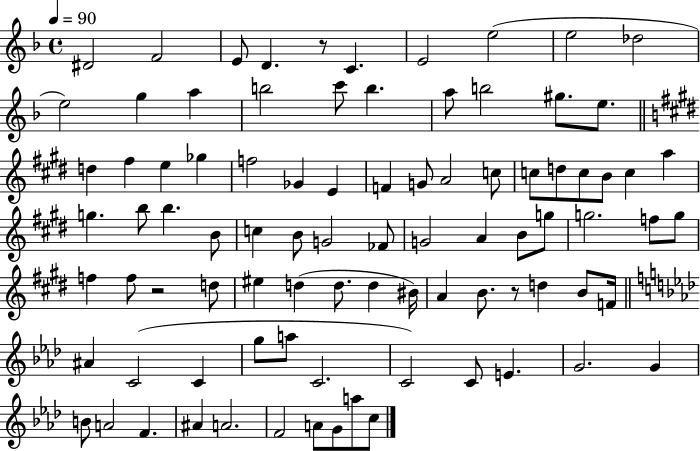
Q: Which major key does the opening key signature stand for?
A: F major